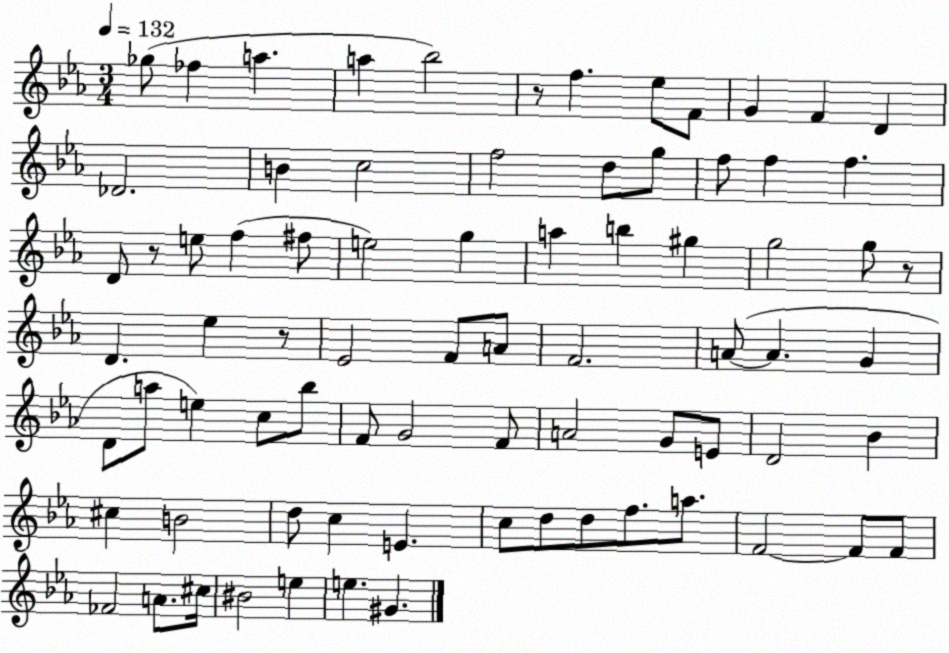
X:1
T:
M:3/4
L:1/8
Q:1/4=132
K:Eb
(_g _f2 =a3 | =a2 b4) | z f3 e F | G2 F2 D2 |
_D6 | =B2 c4 | f4 d g | f f2 f3 |
D z =e (f2 ^f | =e4) g2 | =a2 =b2 ^g2 | g4 g z |
D3 e2 z | E4 F =A | F6 | (=A- =A3 G2 |
D =a =e2) c b | F G4 F | =A4 G =E | D4 B2 |
^c2 =B4 | d c2 =E3 | c d d f3/2 =a3/2 | F4- F F |
_F4 =A3/2 ^c/2 | ^B4 =e2 | =e3 ^G3 |]